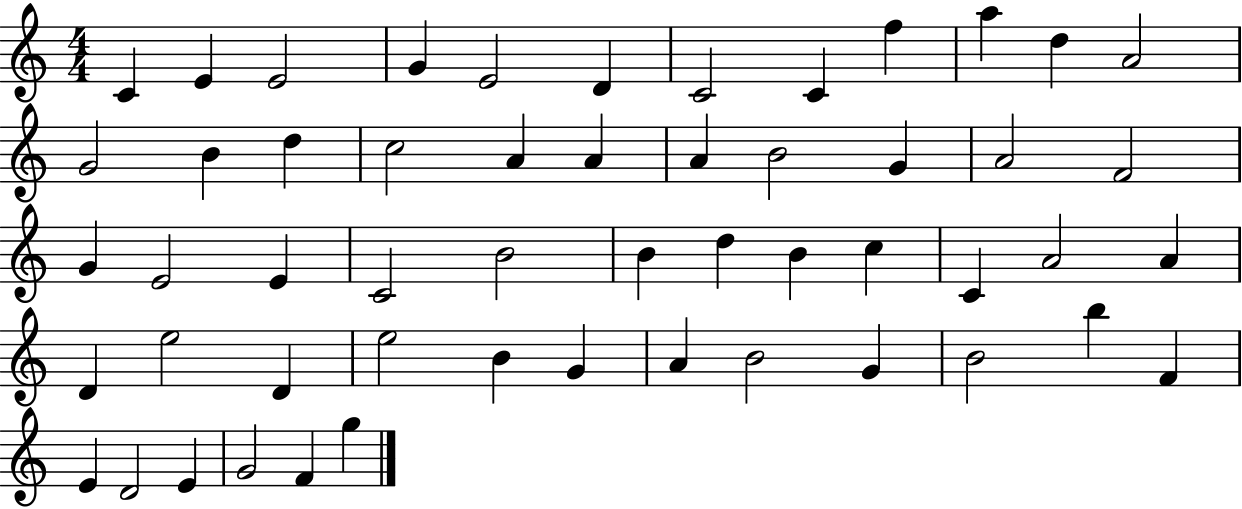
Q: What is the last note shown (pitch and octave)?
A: G5